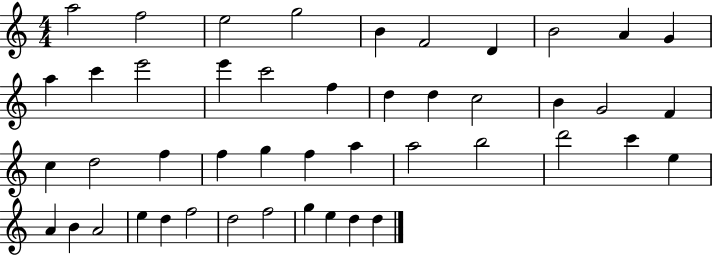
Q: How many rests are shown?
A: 0